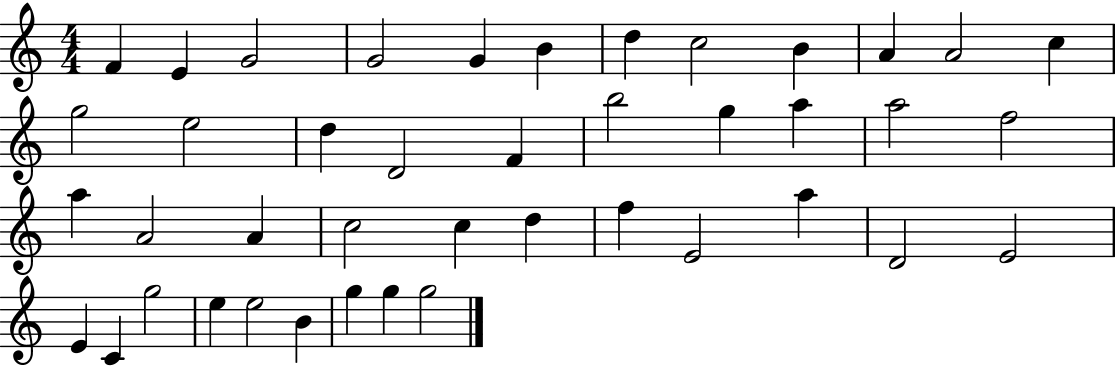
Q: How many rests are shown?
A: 0